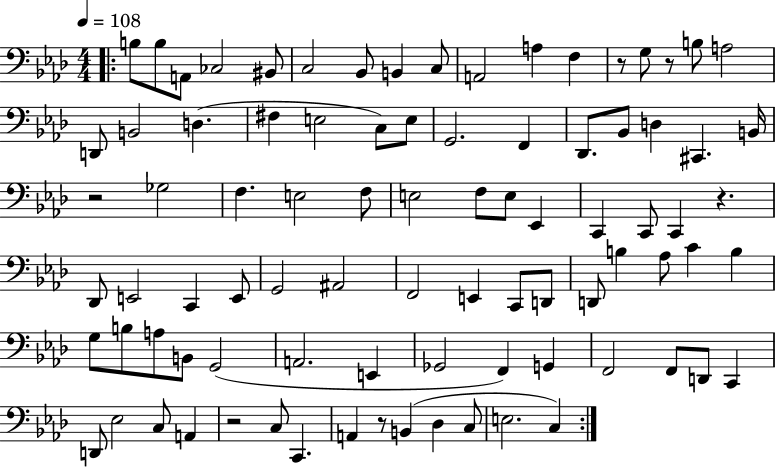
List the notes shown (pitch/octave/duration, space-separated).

B3/e B3/e A2/e Cb3/h B#2/e C3/h Bb2/e B2/q C3/e A2/h A3/q F3/q R/e G3/e R/e B3/e A3/h D2/e B2/h D3/q. F#3/q E3/h C3/e E3/e G2/h. F2/q Db2/e. Bb2/e D3/q C#2/q. B2/s R/h Gb3/h F3/q. E3/h F3/e E3/h F3/e E3/e Eb2/q C2/q C2/e C2/q R/q. Db2/e E2/h C2/q E2/e G2/h A#2/h F2/h E2/q C2/e D2/e D2/e B3/q Ab3/e C4/q B3/q G3/e B3/e A3/e B2/e G2/h A2/h. E2/q Gb2/h F2/q G2/q F2/h F2/e D2/e C2/q D2/e Eb3/h C3/e A2/q R/h C3/e C2/q. A2/q R/e B2/q Db3/q C3/e E3/h. C3/q